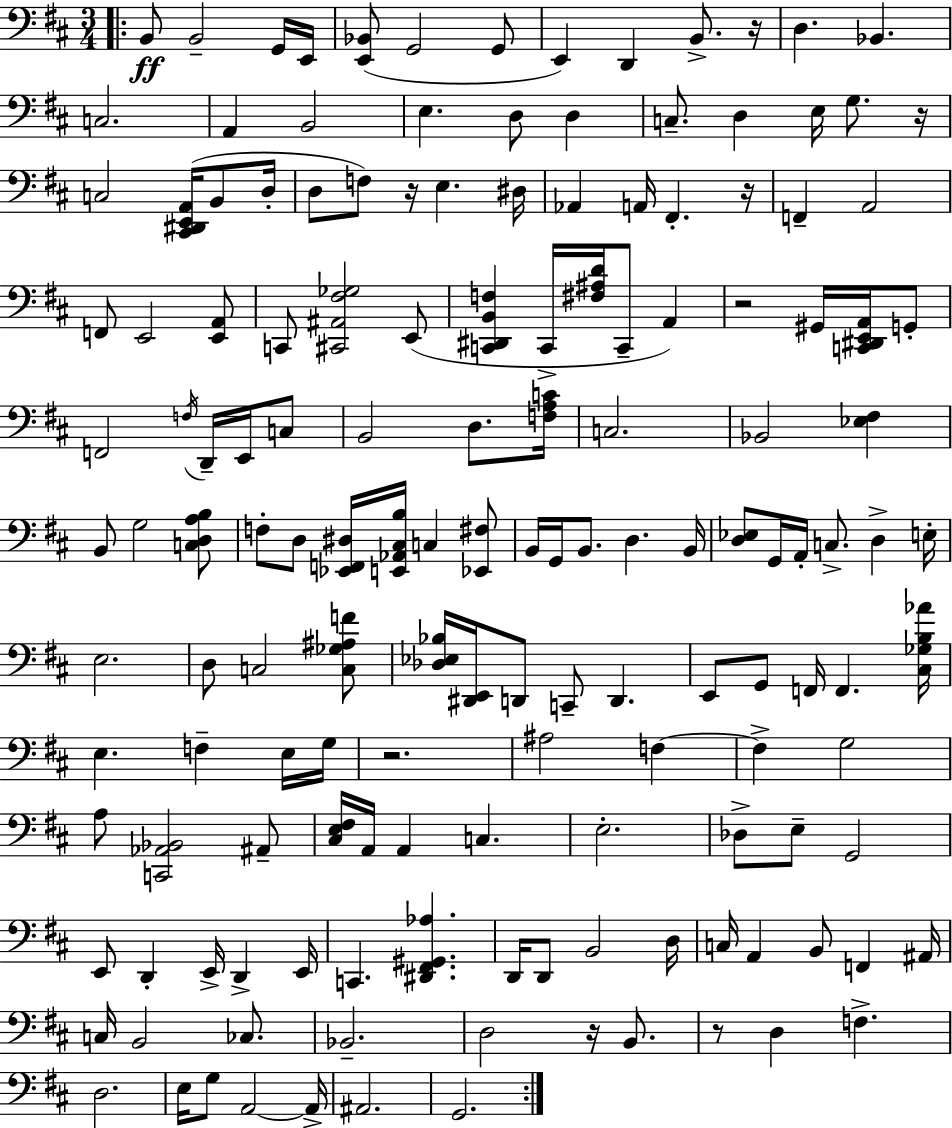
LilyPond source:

{
  \clef bass
  \numericTimeSignature
  \time 3/4
  \key d \major
  \repeat volta 2 { \bar ".|:" b,8\ff b,2-- g,16 e,16 | <e, bes,>8( g,2 g,8 | e,4) d,4 b,8.-> r16 | d4. bes,4. | \break c2. | a,4 b,2 | e4. d8 d4 | c8.-- d4 e16 g8. r16 | \break c2 <cis, dis, e, a,>16( b,8 d16-. | d8 f8) r16 e4. dis16 | aes,4 a,16 fis,4.-. r16 | f,4-- a,2 | \break f,8 e,2 <e, a,>8 | c,8 <cis, ais, fis ges>2 e,8( | <c, dis, b, f>4 c,16-> <fis ais d'>16 c,8-- a,4) | r2 gis,16 <c, dis, e, a,>16 g,8-. | \break f,2 \acciaccatura { f16 } d,16-- e,16 c8 | b,2 d8. <f a c'>16 | c2. | bes,2 <ees fis>4 | \break b,8 g2 <c d a b>8 | f8-. d8 <ees, f, dis>16 <e, aes, cis b>16 c4 <ees, fis>8 | b,16 g,16 b,8. d4. b,16 | <d ees>8 g,16 a,16-. c8.-> d4-> e16-. | \break e2. | d8 c2 <c ges ais f'>8 | <des ees bes>16 <dis, e,>16 d,8 c,8-- d,4. | e,8 g,8 f,16 f,4. <cis ges b aes'>16 | \break e4. f4-- e16 g16 | r2. | ais2 f4~ | f4-> g2 | \break a8 <c, aes, bes,>2 ais,8-- | <cis e fis>16 a,16 a,4 c4. | e2.-. | des8-> e8-- g,2 | \break e,8 d,4-. e,16-> d,4-> e,16 | c,4. <dis, fis, gis, aes>4. | d,16 d,8 b,2 d16 | c16 a,4 b,8 f,4 ais,16 | \break c16 b,2 ces8. | bes,2.-- | d2 r16 b,8. | r8 d4 f4.-> | \break d2. | e16 g8 a,2~ a,16-> | ais,2. | g,2. | \break }
}